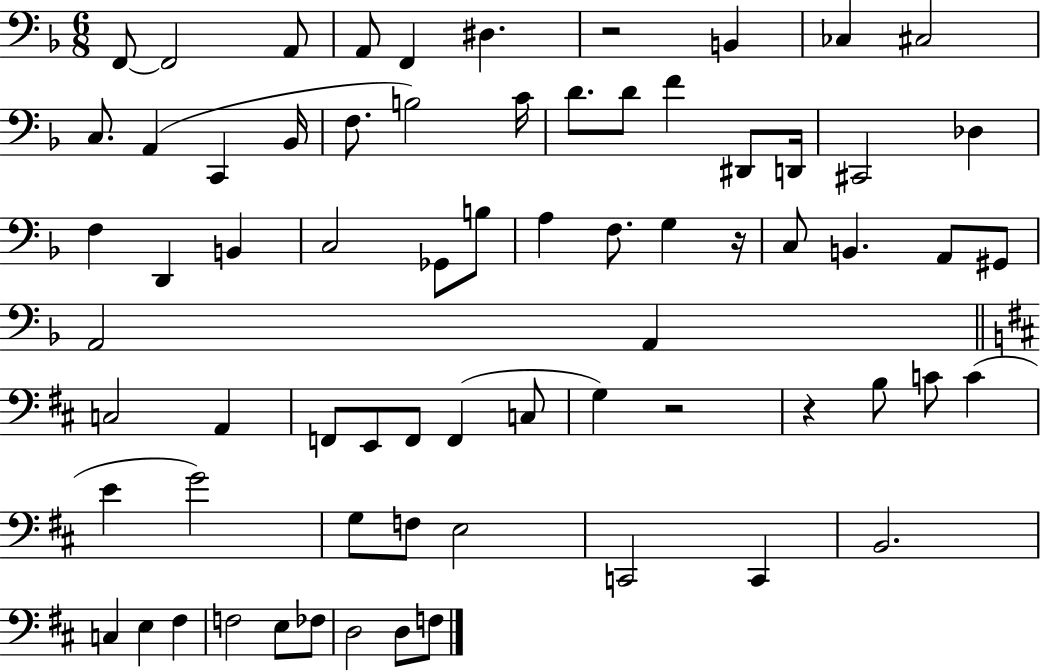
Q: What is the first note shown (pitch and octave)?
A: F2